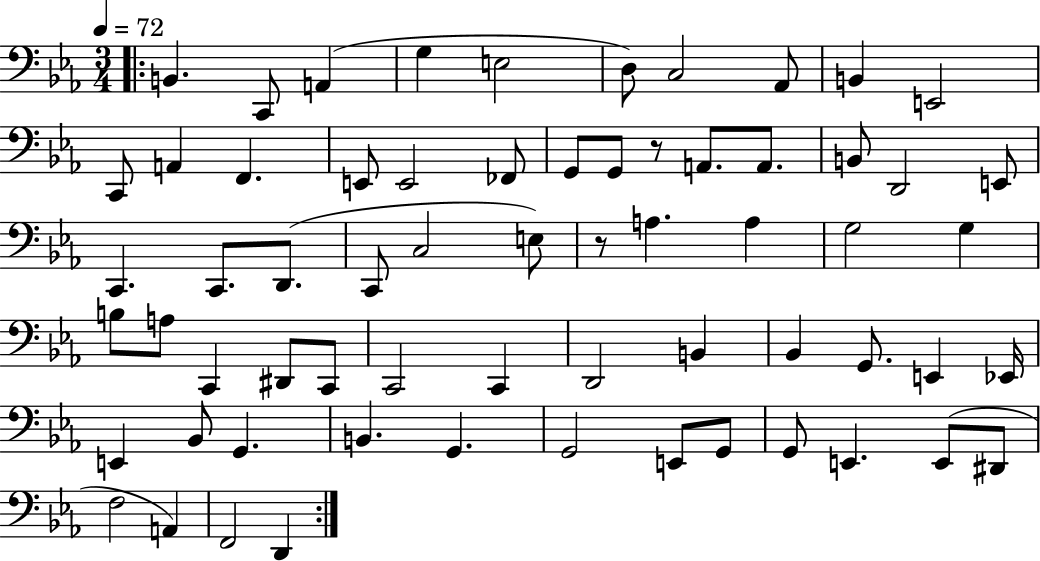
X:1
T:
M:3/4
L:1/8
Q:1/4=72
K:Eb clef=bass
|: =B,,3 C,, (=A,,2 | G,2 =E,4 | D,) C,4 A,, | =B,,2 =E,,4 |
C,, =A,,2 F,,3 | =E,, =E,,4 _F,, | G,, G,, z =A,,3/2 =A,,3/2 | =B,, D,,4 =E,, |
C,,3 C,,3/2 (D,,3/2 | C,, C,4 =E,) | z =A,3 =A,2 | G,4 G,2 |
=B, =A, C,,2 ^D,, C,, | C,,4 C,,2 | D,,4 =B,,2 | B,,2 G,,3/2 =E,,2 _E,,/2 |
=E,,2 B,, G,,3 | =B,,3 G,,3 | G,,4 =E,, G,, | G,, =E,,3 (=E,, ^D,, |
F,4 =A,,2) | F,,4 D,,2 :|